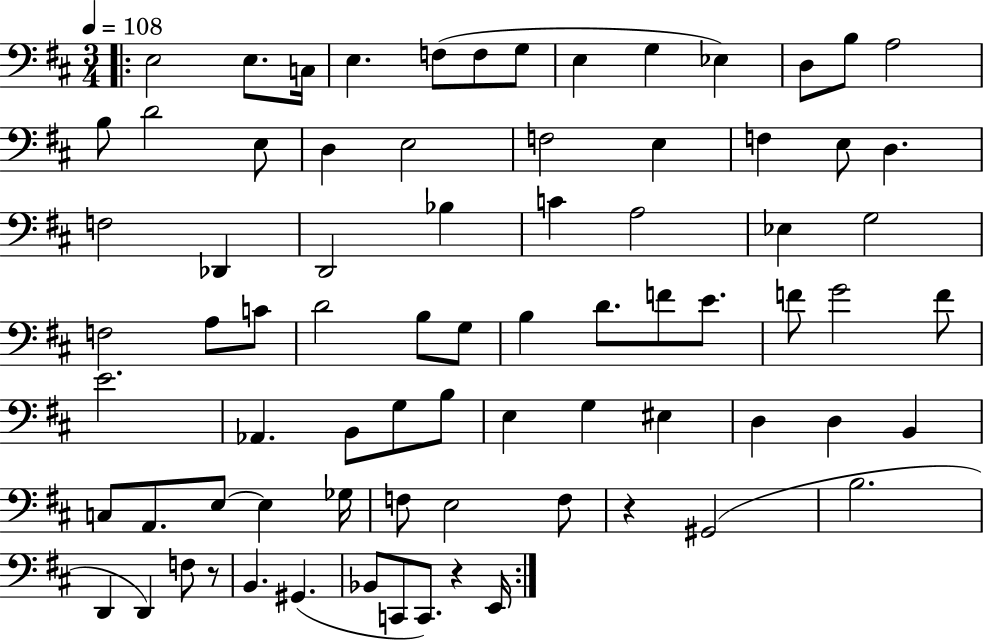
{
  \clef bass
  \numericTimeSignature
  \time 3/4
  \key d \major
  \tempo 4 = 108
  \repeat volta 2 { \bar ".|:" e2 e8. c16 | e4. f8( f8 g8 | e4 g4 ees4) | d8 b8 a2 | \break b8 d'2 e8 | d4 e2 | f2 e4 | f4 e8 d4. | \break f2 des,4 | d,2 bes4 | c'4 a2 | ees4 g2 | \break f2 a8 c'8 | d'2 b8 g8 | b4 d'8. f'8 e'8. | f'8 g'2 f'8 | \break e'2. | aes,4. b,8 g8 b8 | e4 g4 eis4 | d4 d4 b,4 | \break c8 a,8. e8~ e4 ges16 | f8 e2 f8 | r4 gis,2( | b2. | \break d,4 d,4) f8 r8 | b,4. gis,4.( | bes,8 c,8 c,8.) r4 e,16 | }
}